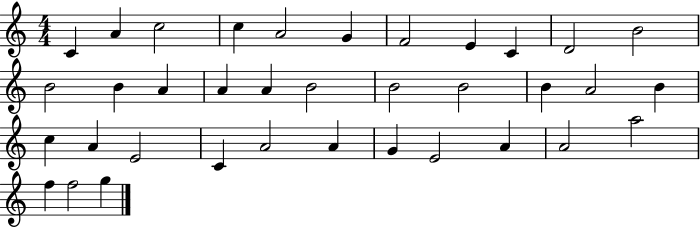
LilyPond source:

{
  \clef treble
  \numericTimeSignature
  \time 4/4
  \key c \major
  c'4 a'4 c''2 | c''4 a'2 g'4 | f'2 e'4 c'4 | d'2 b'2 | \break b'2 b'4 a'4 | a'4 a'4 b'2 | b'2 b'2 | b'4 a'2 b'4 | \break c''4 a'4 e'2 | c'4 a'2 a'4 | g'4 e'2 a'4 | a'2 a''2 | \break f''4 f''2 g''4 | \bar "|."
}